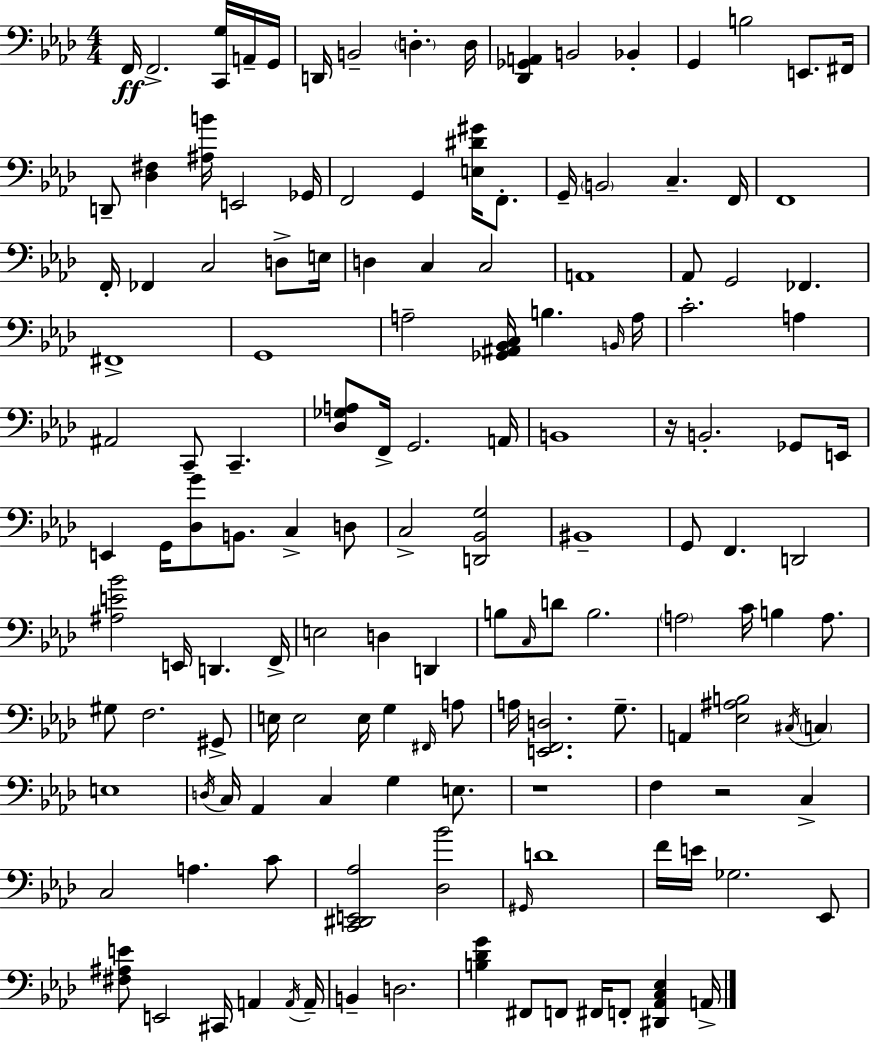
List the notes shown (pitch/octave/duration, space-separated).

F2/s F2/h. [C2,G3]/s A2/s G2/s D2/s B2/h D3/q. D3/s [Db2,Gb2,A2]/q B2/h Bb2/q G2/q B3/h E2/e. F#2/s D2/e [Db3,F#3]/q [A#3,B4]/s E2/h Gb2/s F2/h G2/q [E3,D#4,G#4]/s F2/e. G2/s B2/h C3/q. F2/s F2/w F2/s Fb2/q C3/h D3/e E3/s D3/q C3/q C3/h A2/w Ab2/e G2/h Fb2/q. F#2/w G2/w A3/h [Gb2,A#2,Bb2,C3]/s B3/q. {B2/s} A3/s C4/h. A3/q A#2/h C2/e C2/q. [Db3,Gb3,A3]/e F2/s G2/h. A2/s B2/w R/s B2/h. Gb2/e E2/s E2/q G2/s [Db3,G4]/e B2/e. C3/q D3/e C3/h [D2,Bb2,G3]/h B#2/w G2/e F2/q. D2/h [A#3,E4,Bb4]/h E2/s D2/q. F2/s E3/h D3/q D2/q B3/e {C3/s} D4/e B3/h. A3/h C4/s B3/q A3/e. G#3/e F3/h. G#2/e E3/s E3/h E3/s G3/q {F#2/s} A3/e A3/s [E2,F2,D3]/h. G3/e. A2/q [Eb3,A#3,B3]/h {C#3/s} C3/q E3/w {D3/s} C3/s Ab2/q C3/q G3/q E3/e. R/w F3/q R/h C3/q C3/h A3/q. C4/e [C2,D#2,E2,Ab3]/h [Db3,Bb4]/h {G#2/s} D4/w F4/s E4/s Gb3/h. Eb2/e [F#3,A#3,E4]/e E2/h C#2/s A2/q {A2/s} A2/s B2/q D3/h. [B3,Db4,G4]/q F#2/e F2/e F#2/s F2/e [D#2,Ab2,C3,Eb3]/q A2/s